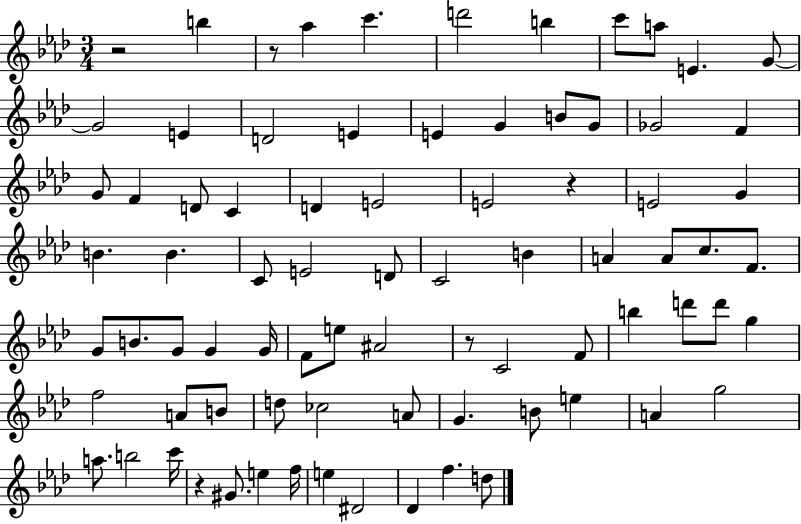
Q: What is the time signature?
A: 3/4